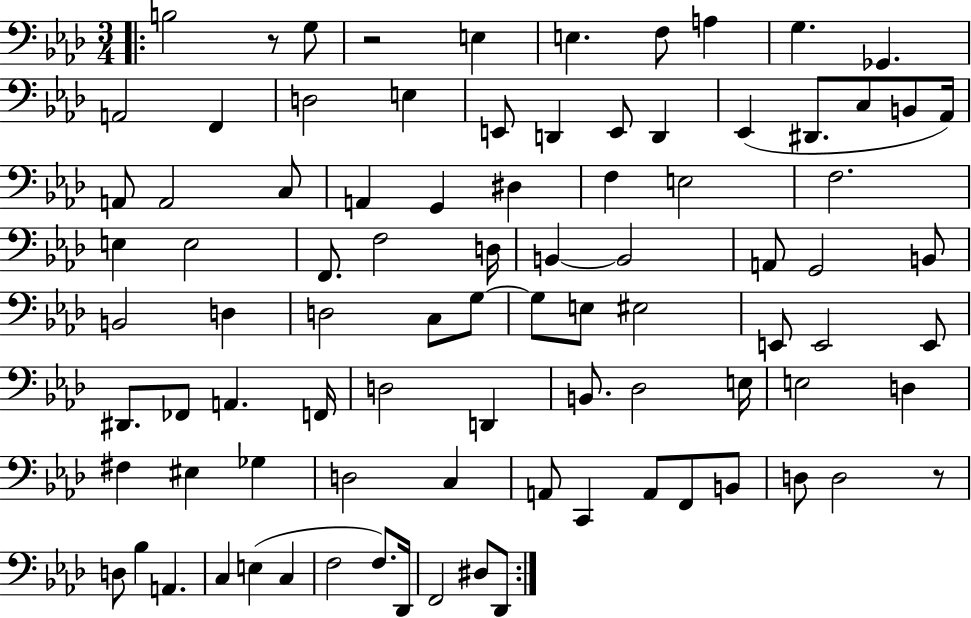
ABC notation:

X:1
T:
M:3/4
L:1/8
K:Ab clef=bass
|: =B,4 z G, | z4 =E,2 | =E,3 F, =A,2 | G,3 _G,,3 |
=A,,4 F,,2 | =D,4 =E,2 | =E,, =D,,2 =E,, =D,,2 | (E,,2 ^D,,3/2 C, =B,, A,,/2) |
=A,, =A,,4 C, | =A,,2 G,,2 ^D,2 | F,2 =E,4 | F,6 |
=E,2 =E,4 | F,,3/2 F,4 =D,/2 | =B,,2- =B,,4 | =A,, G,,4 =B,, |
=B,,4 =D,2 | =D,4 C, G,- | G, =E, ^E,4 | =E,, =E,,4 =E,, |
^D,,3/2 _F,, =A,,3 =F,,/2 | =D,4 =D,,2 | =B,,3/2 D,4 =E,/2 | =E,4 =D,2 |
^F,2 ^E,2 _G,2 | =D,4 C,2 | =A,, C,,2 =A,, F,, =B,, | =D, =D,4 z |
=D, B,2 =A,,3 | C,2 (=E,2 C,2 | F,4 F,3/2) D,,/2 | F,,4 ^D, _D,, :|